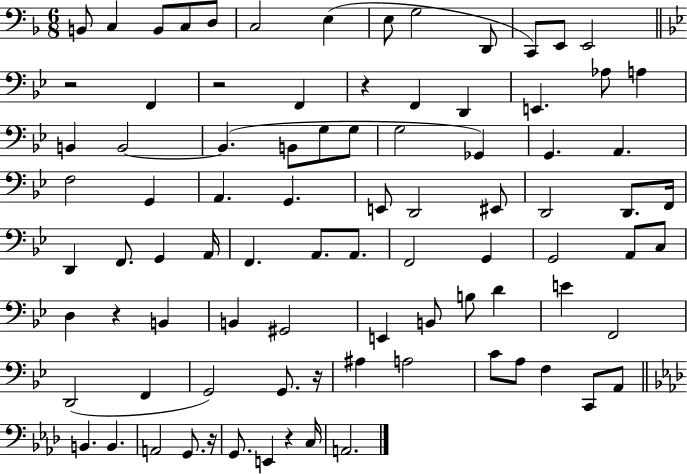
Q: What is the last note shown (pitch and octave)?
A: A2